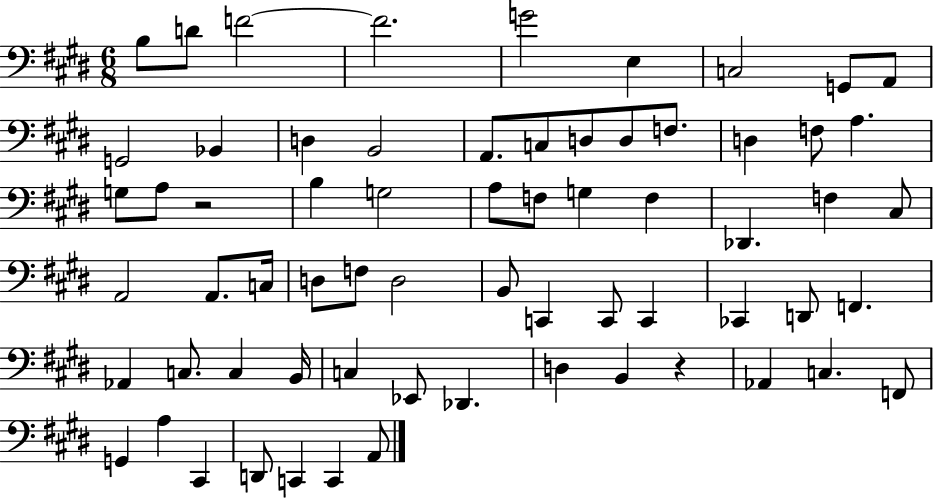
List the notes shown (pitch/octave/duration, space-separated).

B3/e D4/e F4/h F4/h. G4/h E3/q C3/h G2/e A2/e G2/h Bb2/q D3/q B2/h A2/e. C3/e D3/e D3/e F3/e. D3/q F3/e A3/q. G3/e A3/e R/h B3/q G3/h A3/e F3/e G3/q F3/q Db2/q. F3/q C#3/e A2/h A2/e. C3/s D3/e F3/e D3/h B2/e C2/q C2/e C2/q Cb2/q D2/e F2/q. Ab2/q C3/e. C3/q B2/s C3/q Eb2/e Db2/q. D3/q B2/q R/q Ab2/q C3/q. F2/e G2/q A3/q C#2/q D2/e C2/q C2/q A2/e